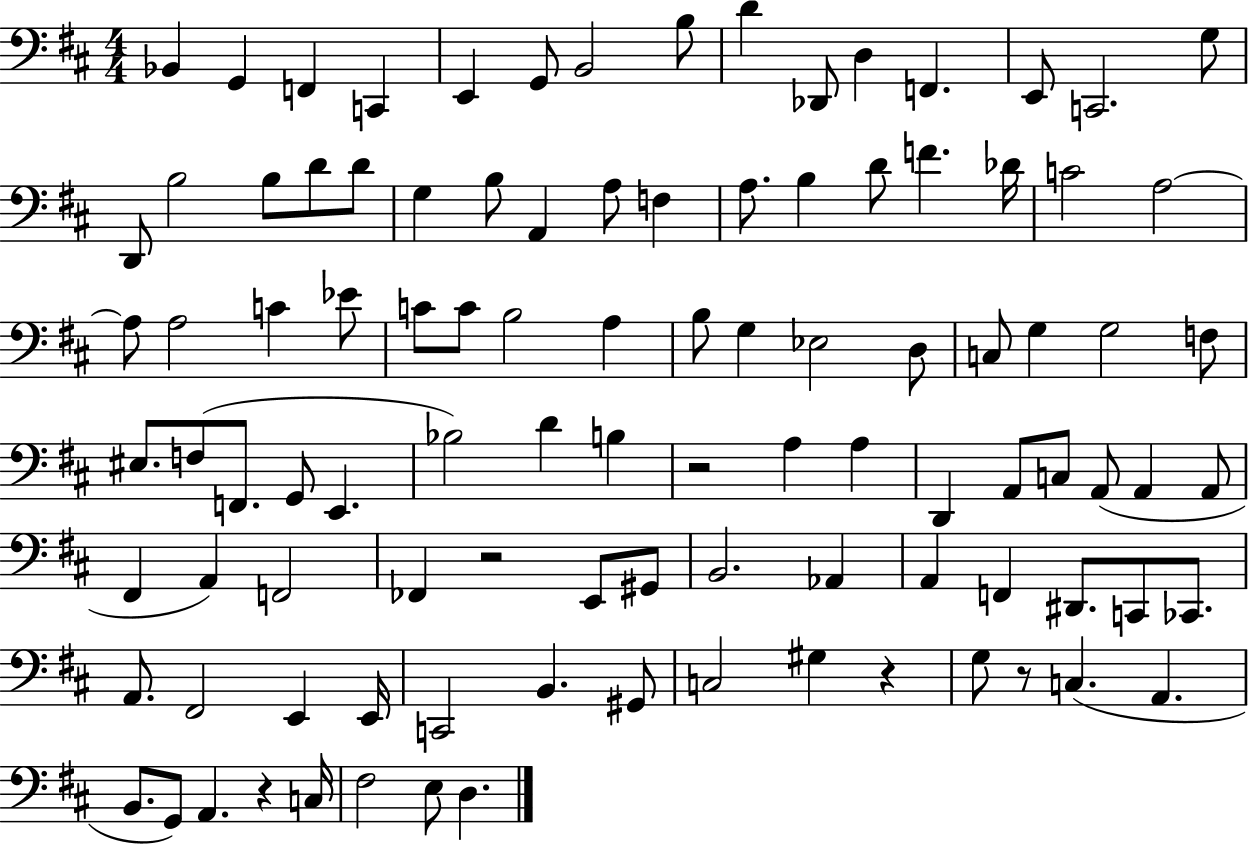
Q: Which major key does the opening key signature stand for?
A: D major